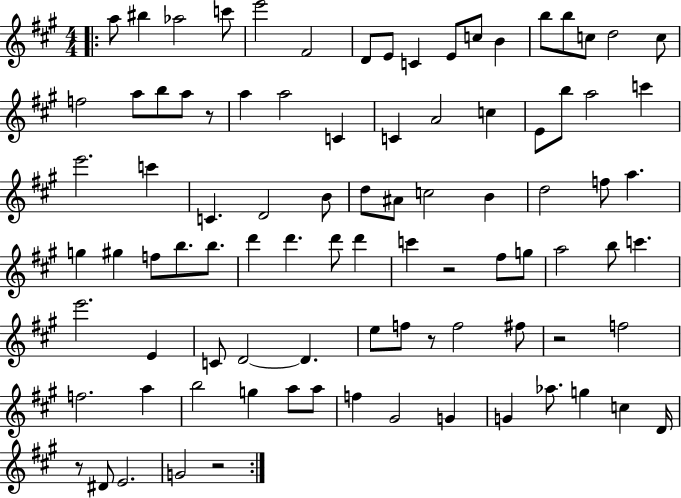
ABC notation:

X:1
T:
M:4/4
L:1/8
K:A
|: a ^b2 _a4 =c' | e'4 F4 | D E =C2 E =c B2 | b b =c d4 =c |
=f4 a b a z | a2 a4 =C2 | =C2 A4 =c2 | E b a4 =c'2 |
e'6 =c'2 | =C3 D4 B | d ^A =c4 B2 | d4 =f a3 |
=g2 ^g2 =f b3/2 b3/2 | d'2 d'3 d' d'2 | =c'2 z4 f =g | a4 b =c'3 |
e'6 E2 | =C D4- D3 | e =f z =f4 ^f | z4 =f4 |
=f6 a2 | b4 =g2 a a | =f2 G4 =G2 | =G2 _a3/2 =g2 =c2 D/2 |
z ^D E6 | =G4 z4 :|